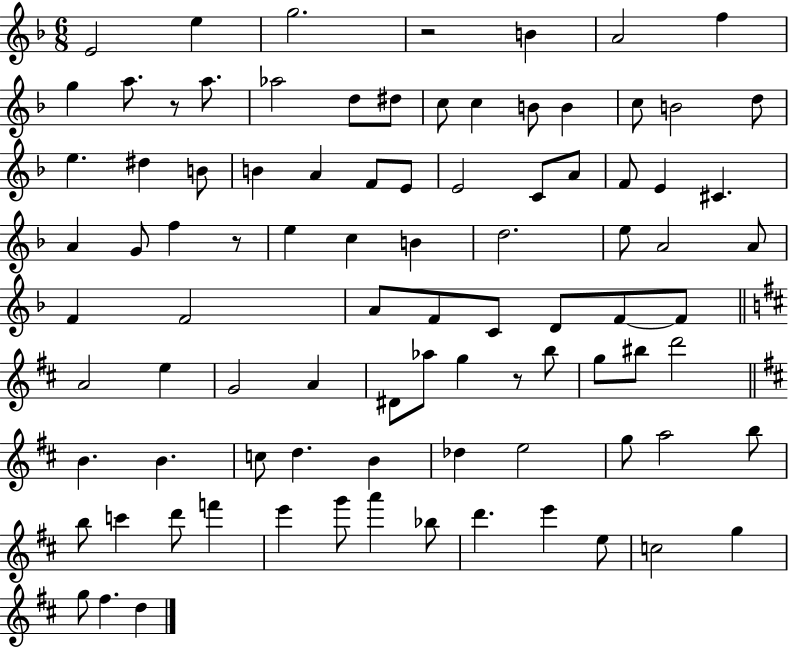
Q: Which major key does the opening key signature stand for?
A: F major